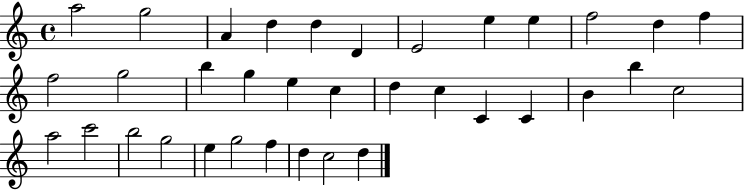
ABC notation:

X:1
T:
M:C
L:1/8
K:C
a4 g4 | A2 d2 d2 D2 | E4 e2 e2 | f4 d2 f2 |
f4 g4 | b2 g2 e2 c2 | d2 c2 C2 C2 | B2 b2 c4 |
a4 c'4 | b4 g4 | e2 g4 f2 | d2 c4 d2 |]